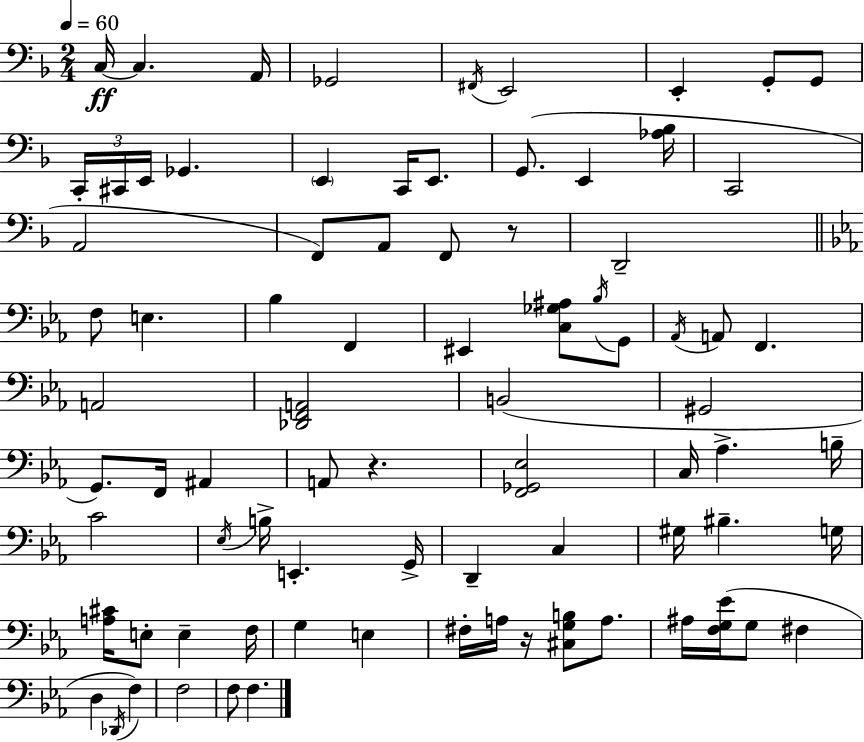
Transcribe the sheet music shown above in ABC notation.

X:1
T:
M:2/4
L:1/8
Q:1/4=60
K:Dm clef=bass
!ff!C,/2- C,3 A,,/2 | _G,,4 | {/^F,,/2} E,,4 | .E,,2 .G,, G,, |
(3.C,,/2 ^C,,/2 E,,/2 _G,,3 | E,,2 C,,/2 E,,3/2 | (G,,3/2 E,,2 [_A,B,]/2 | C,,4 |
A,,4 | F,,) A,, F,, z | !tenuto!D,,4 ||
K:Cm clef=bass
F, =E,3 | B,2 F,,2 | ^E,,2 [C,_G,^A,] {/B,/2} =G,, | {/A,,/2} =A,, F,,3 |
=A,,4 | [_D,,F,,=A,,]4 | (=B,,4 | ^G,,4 |
G,,3/2) F,,/2 ^A,,2 | =A,, z3 | [F,,_G,,E,]4 | C,/2 !accent!A,3 !tenuto!=B,/2 |
C4 | {/E,/2} !accent!=B,/2 .=E,,3 !accent!G,,/2 | !tenuto!D,,2 C,2 | ^G,/2 !tenuto!^B,3 =G,/2 |
[=A,^C]/2 .=E, !tenuto!=E,2 F,/2 | G,2 =E,2 | .^F,/2 =A,/2 z/2 [^C,G,=B,] =A,3/2 | ^A,/2 ([F,G,E]/2 G, ^F,2 |
D,2 {/_D,,/2} F,2) | F,4 | F, F,3 |]